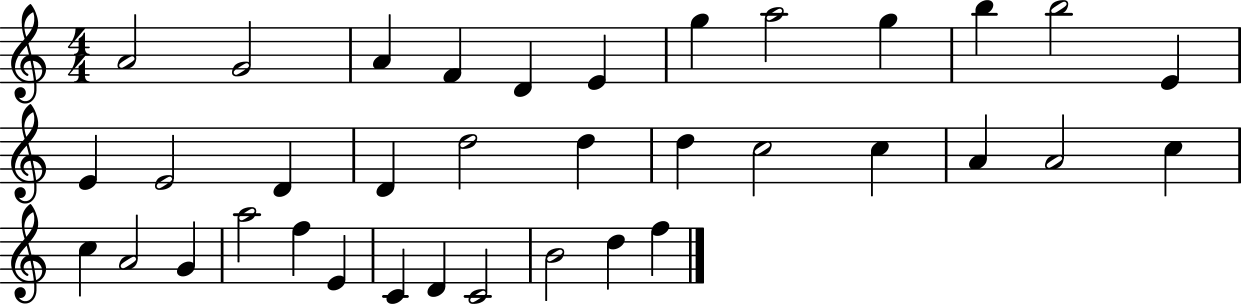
A4/h G4/h A4/q F4/q D4/q E4/q G5/q A5/h G5/q B5/q B5/h E4/q E4/q E4/h D4/q D4/q D5/h D5/q D5/q C5/h C5/q A4/q A4/h C5/q C5/q A4/h G4/q A5/h F5/q E4/q C4/q D4/q C4/h B4/h D5/q F5/q